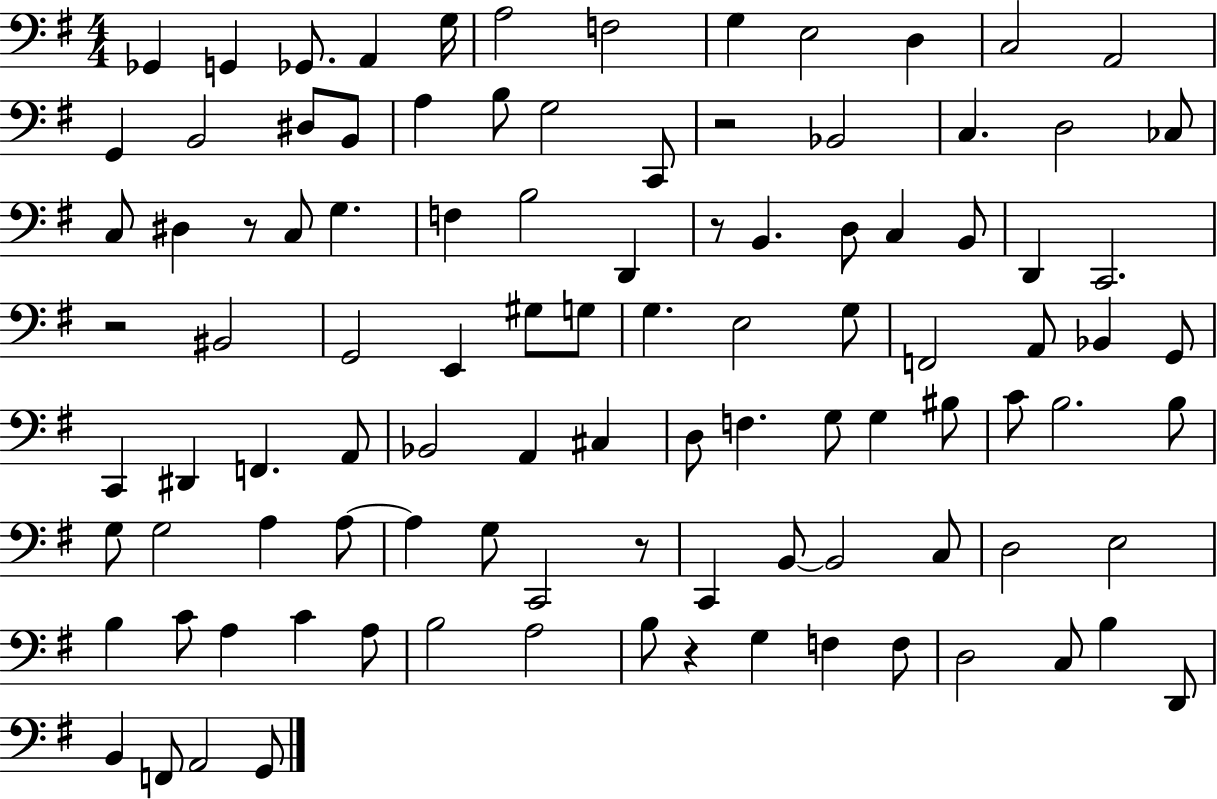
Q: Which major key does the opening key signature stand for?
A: G major